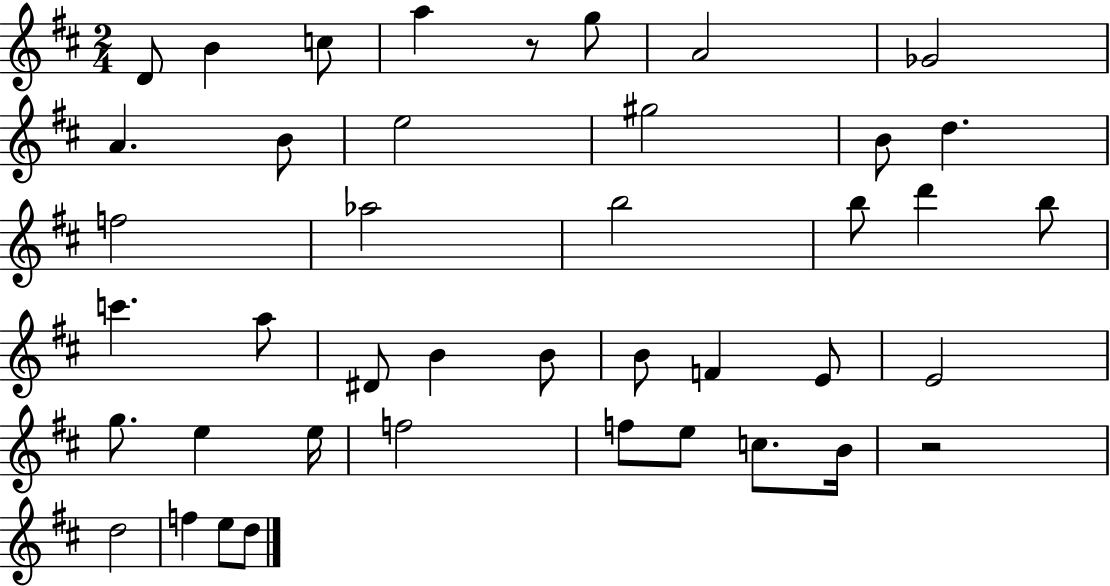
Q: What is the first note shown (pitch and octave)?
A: D4